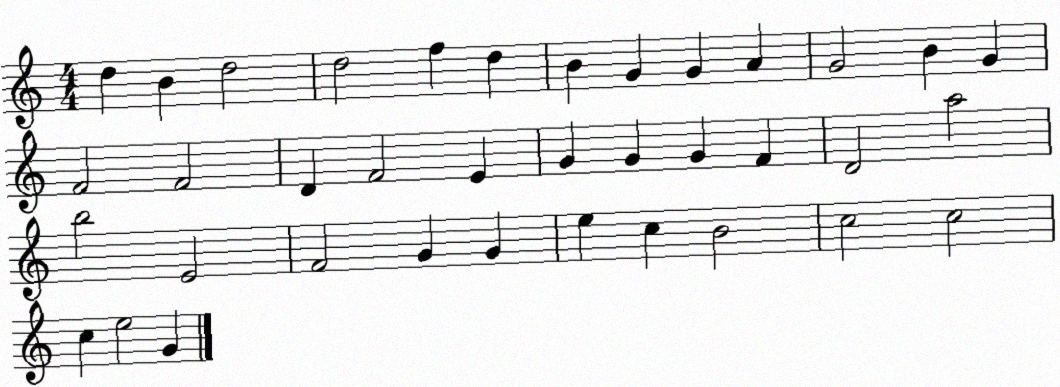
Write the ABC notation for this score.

X:1
T:
M:4/4
L:1/8
K:C
d2 B2 d4 | d4 f2 d2 | B2 G2 G2 A2 | G4 B2 G2 |
F4 F4 | D2 F4 E2 | G2 G2 G2 F2 | D4 a4 |
b4 E4 | F4 G2 G2 | e2 c2 B4 | c4 c4 |
c2 e4 G2 |]